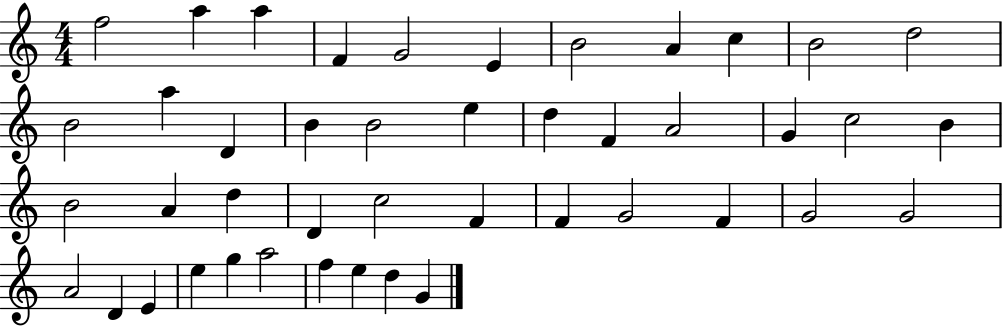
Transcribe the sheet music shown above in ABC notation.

X:1
T:
M:4/4
L:1/8
K:C
f4 a2 a2 | F2 G4 E2 | B4 A2 c2 | B4 d4 |
B4 a2 D2 | B2 B4 e2 | d2 F2 A4 | G2 c4 B2 |
B4 A2 d2 | D2 c4 F2 | F2 G4 F2 | G4 G4 |
A4 D2 E2 | e2 g2 a4 | f2 e2 d2 G2 |]